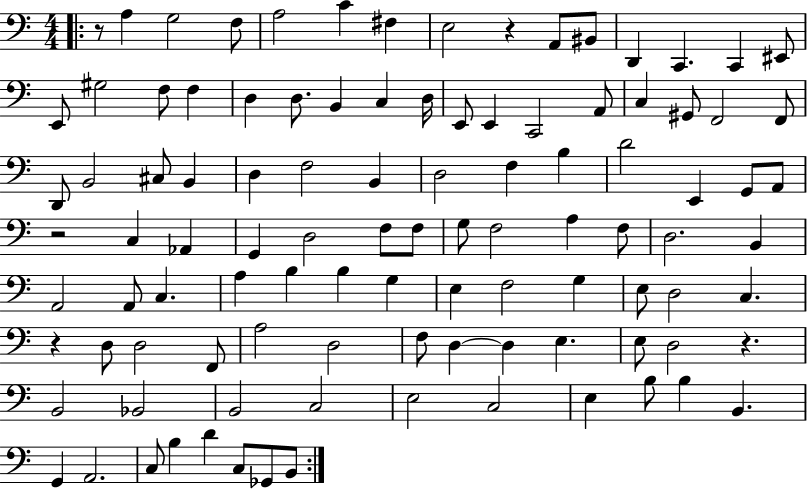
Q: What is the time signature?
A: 4/4